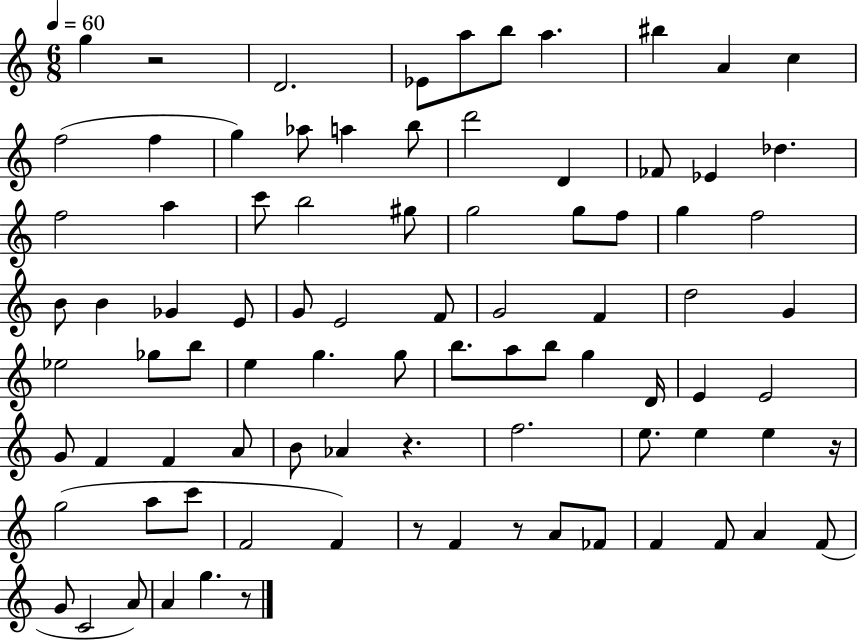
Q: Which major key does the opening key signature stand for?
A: C major